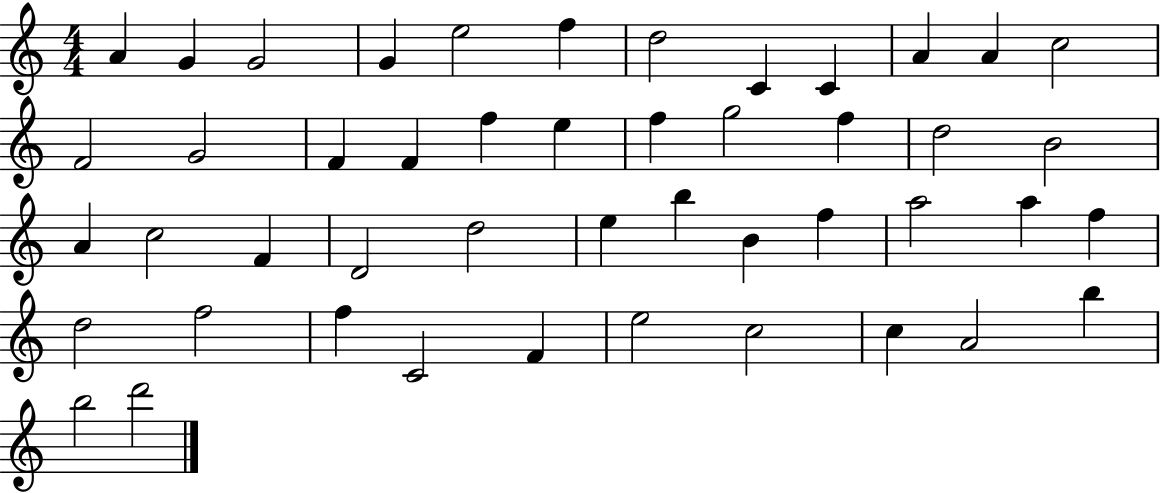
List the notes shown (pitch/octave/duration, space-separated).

A4/q G4/q G4/h G4/q E5/h F5/q D5/h C4/q C4/q A4/q A4/q C5/h F4/h G4/h F4/q F4/q F5/q E5/q F5/q G5/h F5/q D5/h B4/h A4/q C5/h F4/q D4/h D5/h E5/q B5/q B4/q F5/q A5/h A5/q F5/q D5/h F5/h F5/q C4/h F4/q E5/h C5/h C5/q A4/h B5/q B5/h D6/h